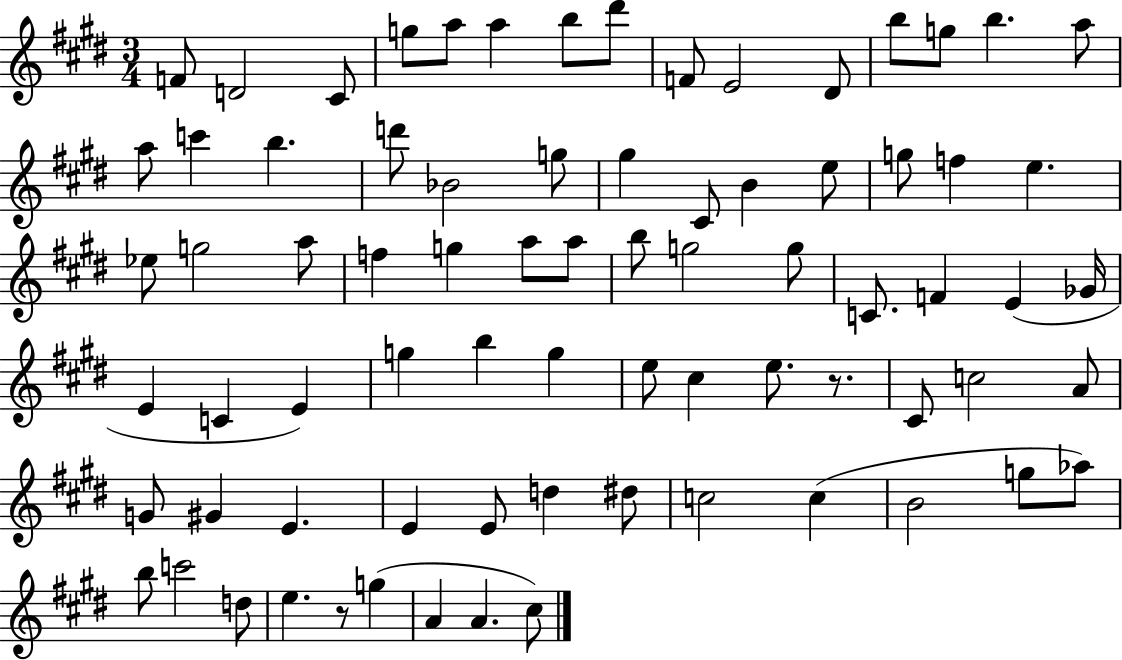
{
  \clef treble
  \numericTimeSignature
  \time 3/4
  \key e \major
  f'8 d'2 cis'8 | g''8 a''8 a''4 b''8 dis'''8 | f'8 e'2 dis'8 | b''8 g''8 b''4. a''8 | \break a''8 c'''4 b''4. | d'''8 bes'2 g''8 | gis''4 cis'8 b'4 e''8 | g''8 f''4 e''4. | \break ees''8 g''2 a''8 | f''4 g''4 a''8 a''8 | b''8 g''2 g''8 | c'8. f'4 e'4( ges'16 | \break e'4 c'4 e'4) | g''4 b''4 g''4 | e''8 cis''4 e''8. r8. | cis'8 c''2 a'8 | \break g'8 gis'4 e'4. | e'4 e'8 d''4 dis''8 | c''2 c''4( | b'2 g''8 aes''8) | \break b''8 c'''2 d''8 | e''4. r8 g''4( | a'4 a'4. cis''8) | \bar "|."
}